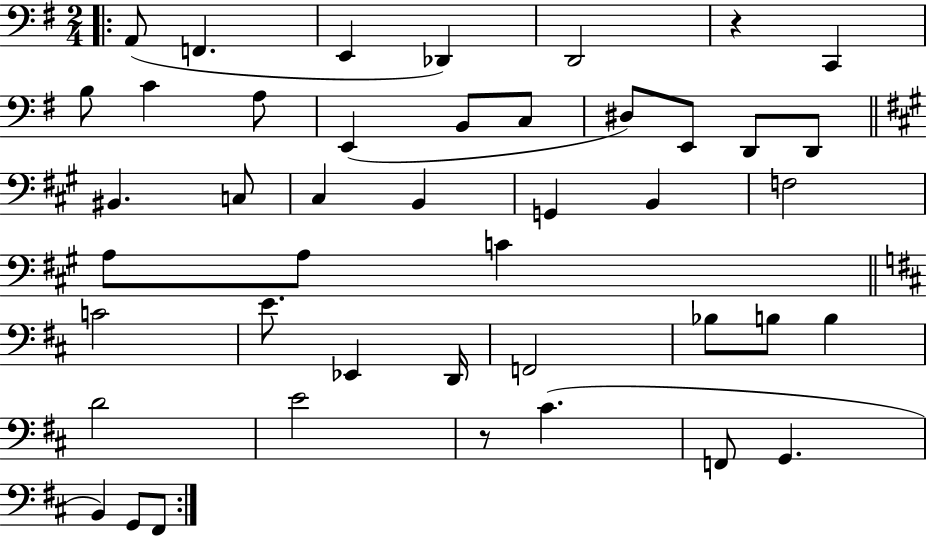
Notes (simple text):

A2/e F2/q. E2/q Db2/q D2/h R/q C2/q B3/e C4/q A3/e E2/q B2/e C3/e D#3/e E2/e D2/e D2/e B#2/q. C3/e C#3/q B2/q G2/q B2/q F3/h A3/e A3/e C4/q C4/h E4/e. Eb2/q D2/s F2/h Bb3/e B3/e B3/q D4/h E4/h R/e C#4/q. F2/e G2/q. B2/q G2/e F#2/e